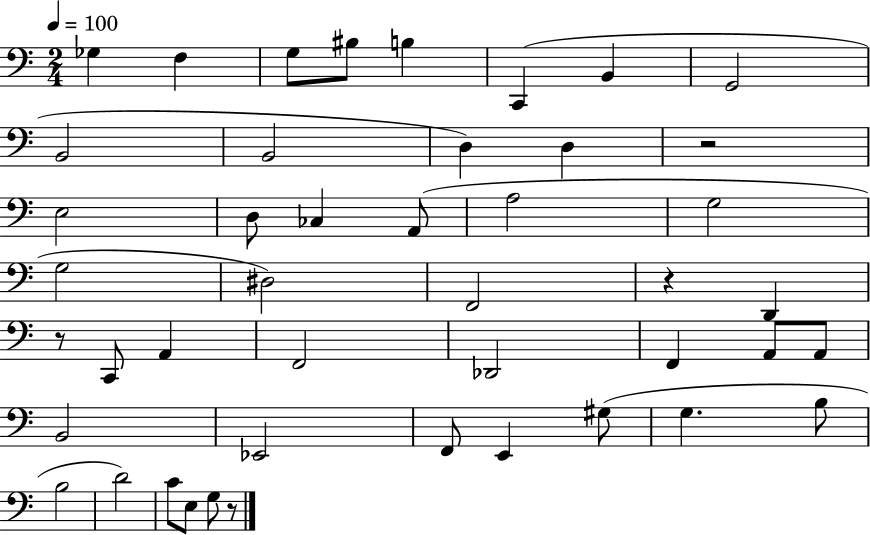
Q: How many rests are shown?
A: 4